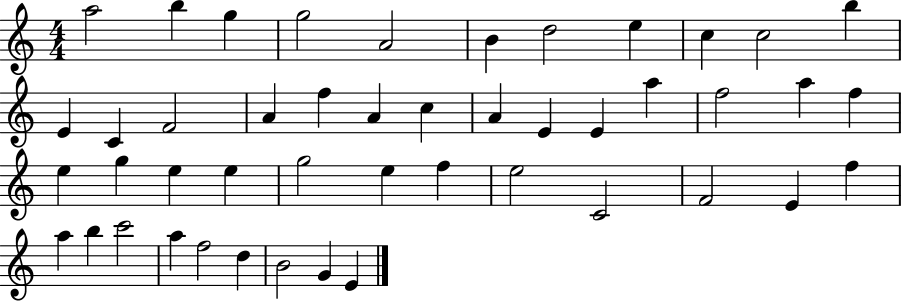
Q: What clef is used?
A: treble